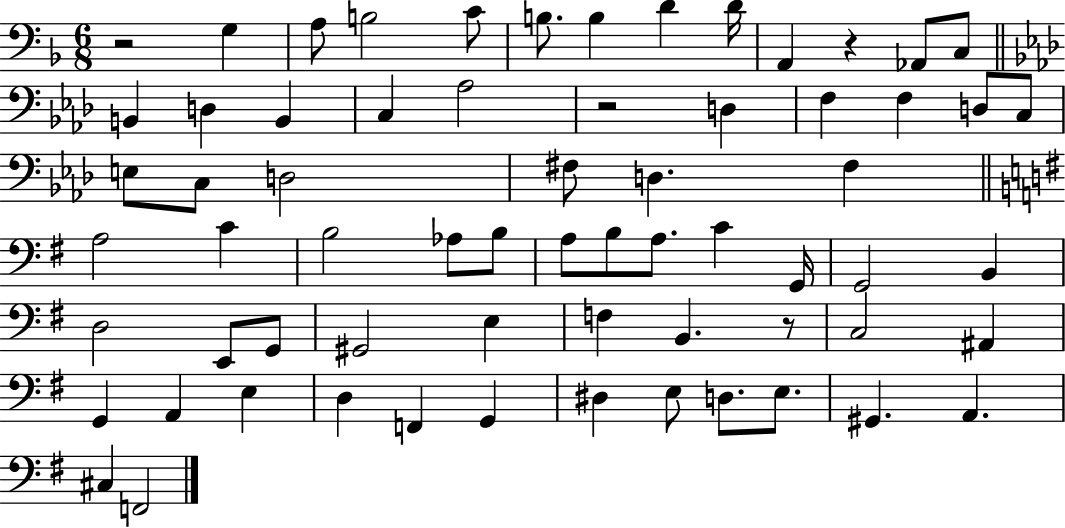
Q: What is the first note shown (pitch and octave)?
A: G3